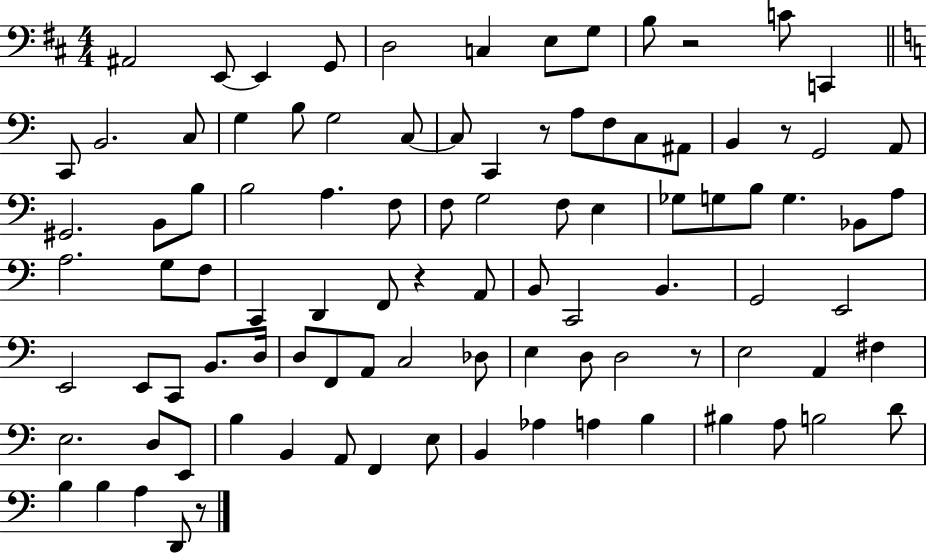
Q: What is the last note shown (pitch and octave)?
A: D2